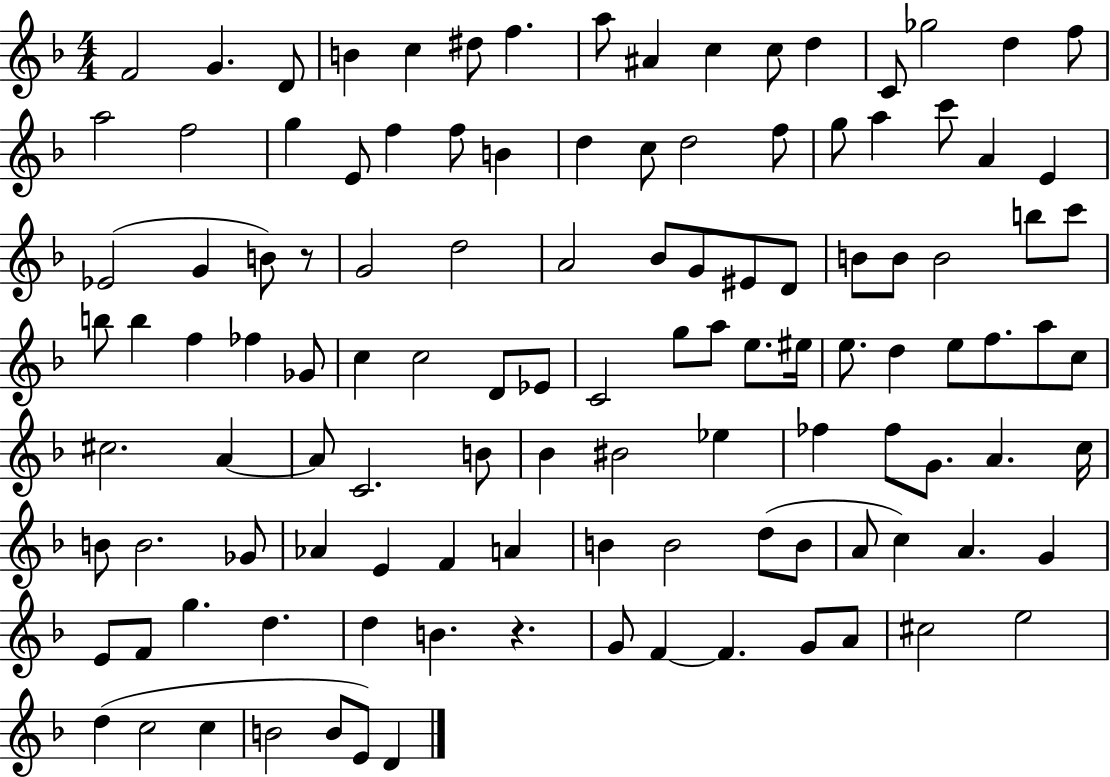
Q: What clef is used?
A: treble